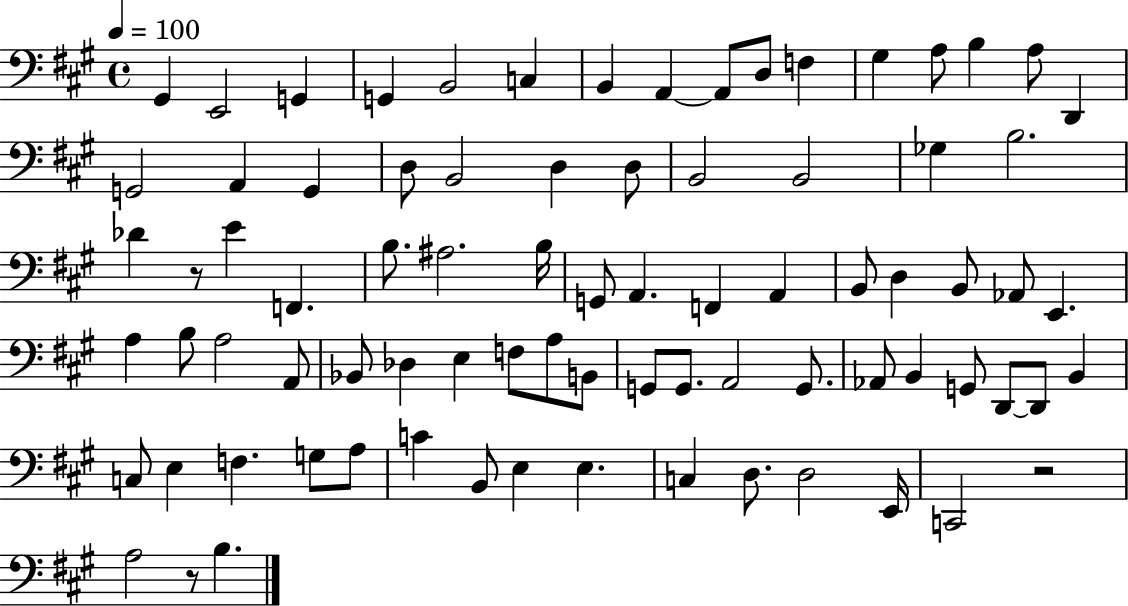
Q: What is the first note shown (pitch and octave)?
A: G#2